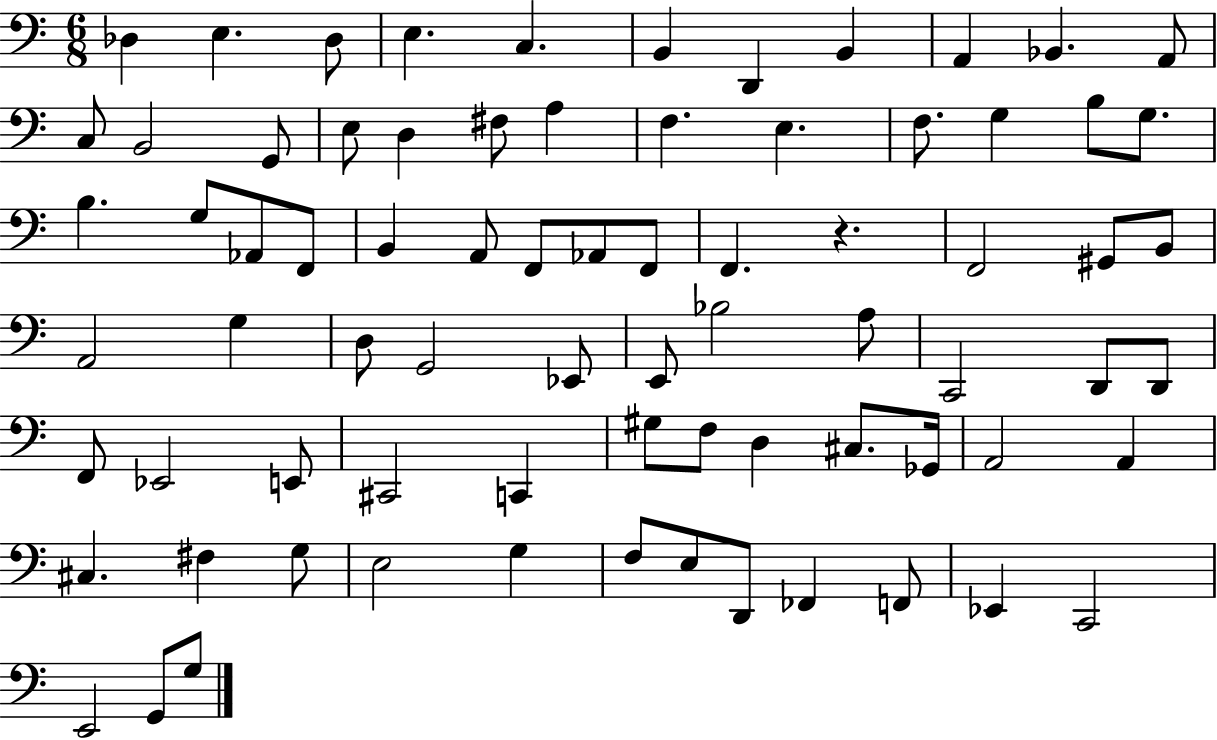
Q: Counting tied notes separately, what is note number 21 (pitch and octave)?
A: F3